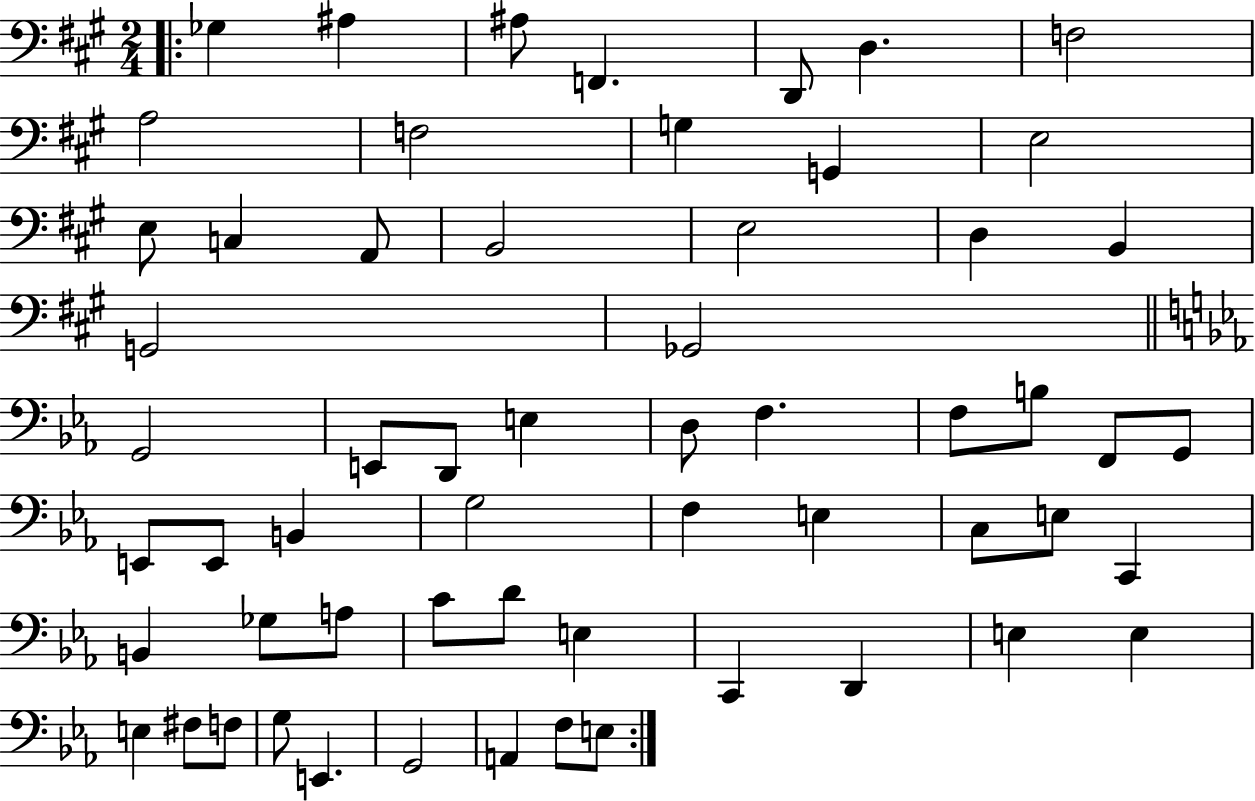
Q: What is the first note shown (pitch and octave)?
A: Gb3